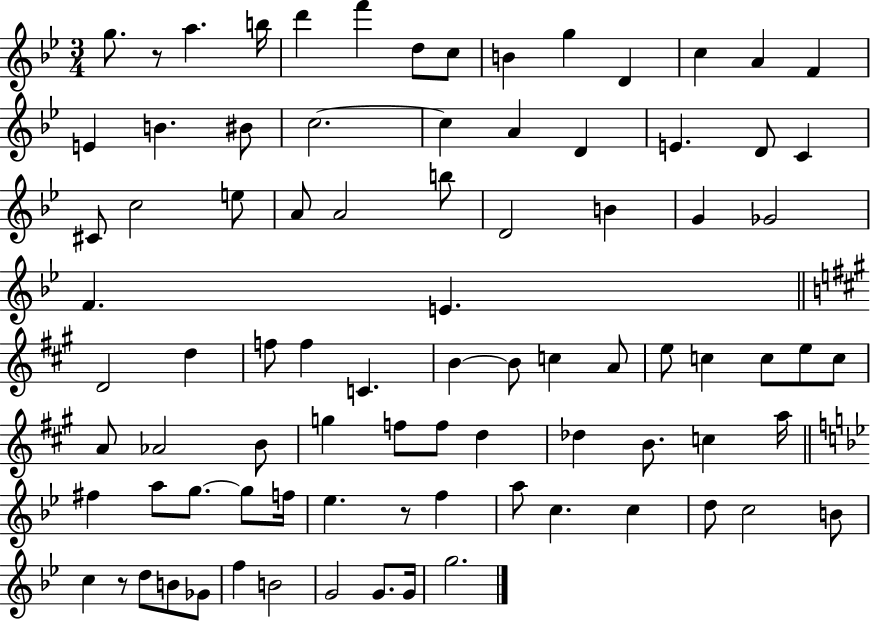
X:1
T:
M:3/4
L:1/8
K:Bb
g3/2 z a3 =b/2 | d'2 f'2 d c | =B2 g2 D2 | c2 A2 F2 |
=E2 =B3 ^B | c6- | c2 A2 D2 | =E3 D C2 |
^C =c4 =e | A A4 =b | D4 =B2 | G2 _G4 |
F3 =E3 ||
K:A
D4 d2 | =f =f2 =C3 | B2- B =c2 A | e =c2 =c e =c |
A _A4 B | =g2 =f =f d2 | _d2 B3/2 =c2 a/2 ||
K:Bb
^f2 a g3/2- g =f/2 | e3 z f2 | a c3 c2 | d c4 =B |
c2 z d =B _G | f2 =B4 | G4 G3/2 G/2 | g6 |]